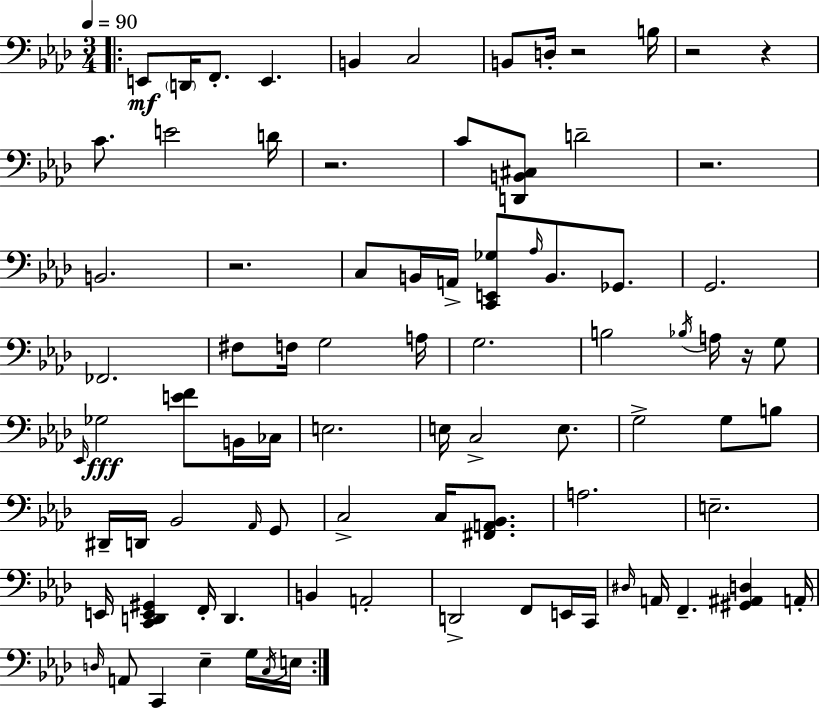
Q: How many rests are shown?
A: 7